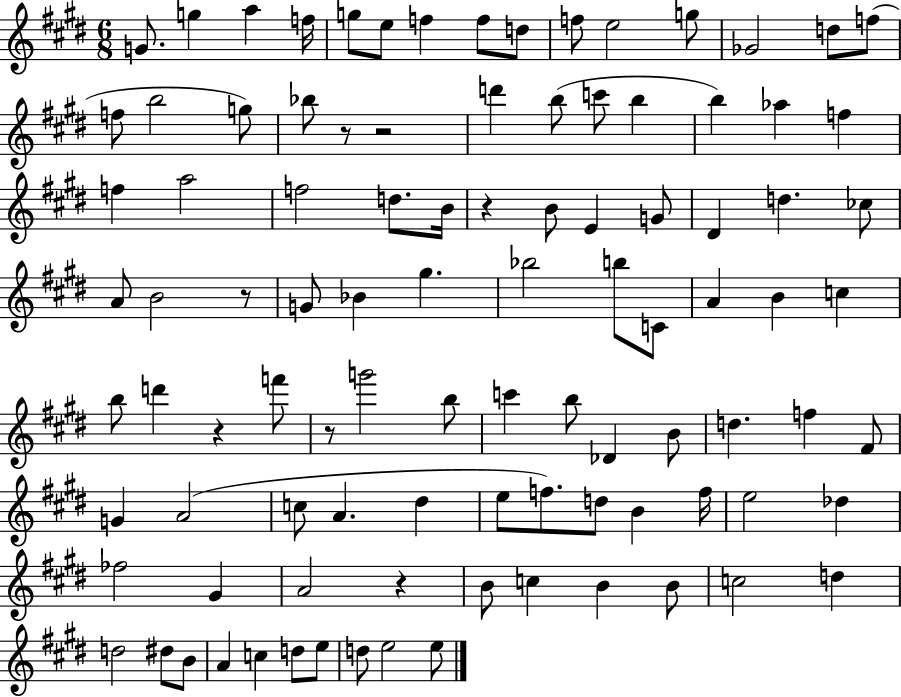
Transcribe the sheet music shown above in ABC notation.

X:1
T:
M:6/8
L:1/8
K:E
=G3/2 =g2 a2 =f/2 | =g e =f2 =f =d | =f e4 =g | _G4 =d (=f |
=f b4 =g) | _b z z4 | =d'2 (b =c' b2 | b2) _a2 =f2 |
=f2 a4 | =f4 =d3/2 B/2 | z2 B E2 =G | D2 =d3 _c |
A B4 z | =G _B2 ^g3 | _b4 =b =C | A2 B2 =c2 |
b =d'2 z2 =f' | z =g'4 b | =c'2 b _D2 B | =d3 =f2 ^F |
=G2 (A4 | =c A3 d2 | e =f3/2) =d B2 =f/2 | e4 _d2 |
_f4 G2 | A4 z2 | B =c2 B2 B | =c4 =d2 |
=d4 ^d B | A2 =c2 =d e | =d e4 e |]